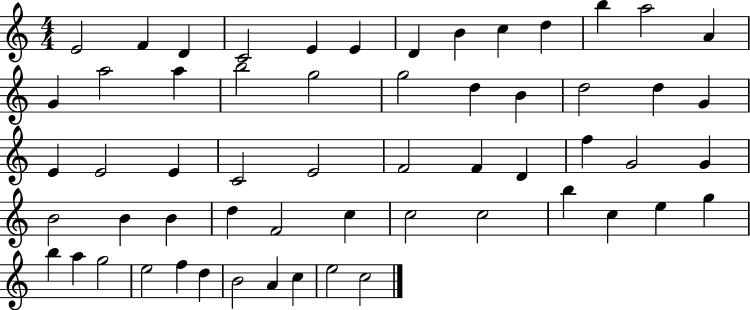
{
  \clef treble
  \numericTimeSignature
  \time 4/4
  \key c \major
  e'2 f'4 d'4 | c'2 e'4 e'4 | d'4 b'4 c''4 d''4 | b''4 a''2 a'4 | \break g'4 a''2 a''4 | b''2 g''2 | g''2 d''4 b'4 | d''2 d''4 g'4 | \break e'4 e'2 e'4 | c'2 e'2 | f'2 f'4 d'4 | f''4 g'2 g'4 | \break b'2 b'4 b'4 | d''4 f'2 c''4 | c''2 c''2 | b''4 c''4 e''4 g''4 | \break b''4 a''4 g''2 | e''2 f''4 d''4 | b'2 a'4 c''4 | e''2 c''2 | \break \bar "|."
}